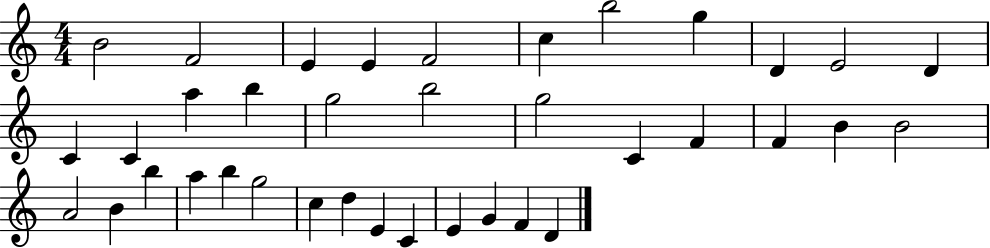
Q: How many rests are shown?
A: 0